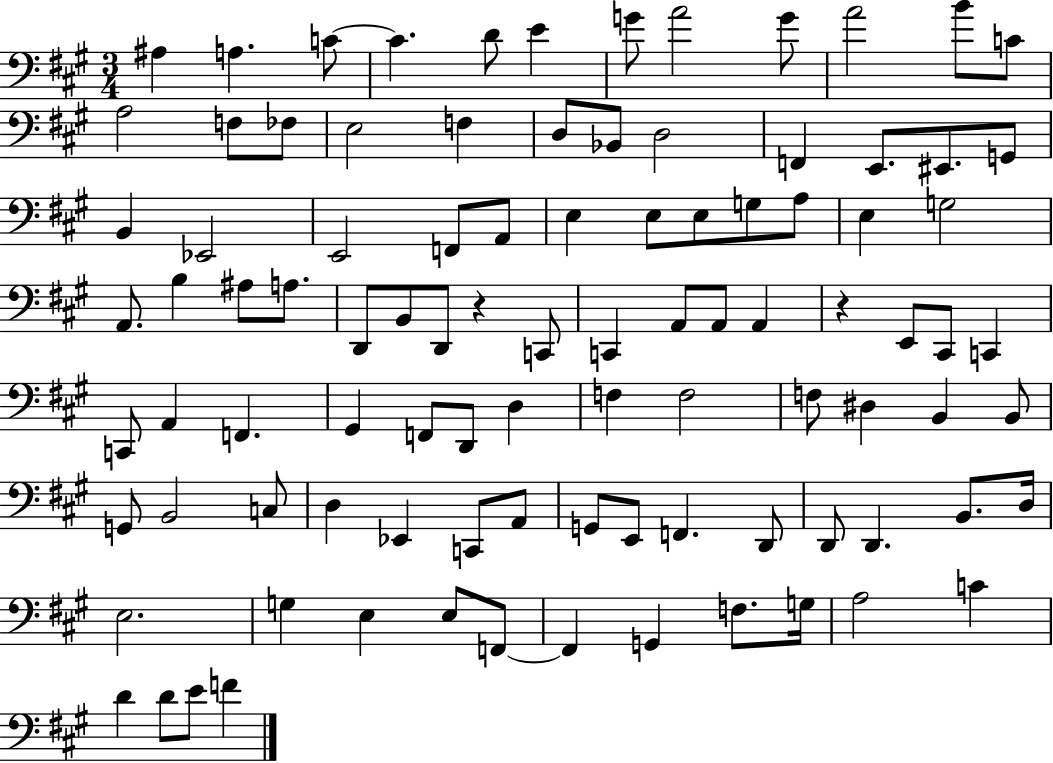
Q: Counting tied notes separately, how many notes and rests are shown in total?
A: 96